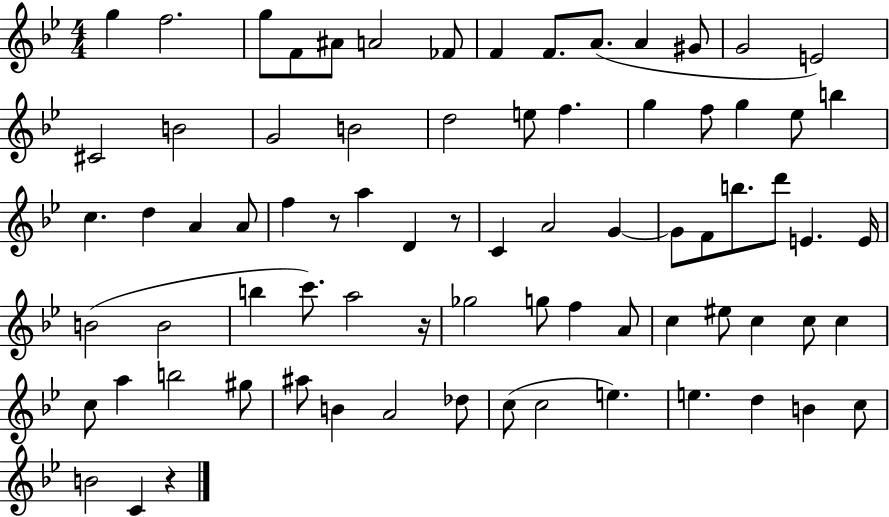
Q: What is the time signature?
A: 4/4